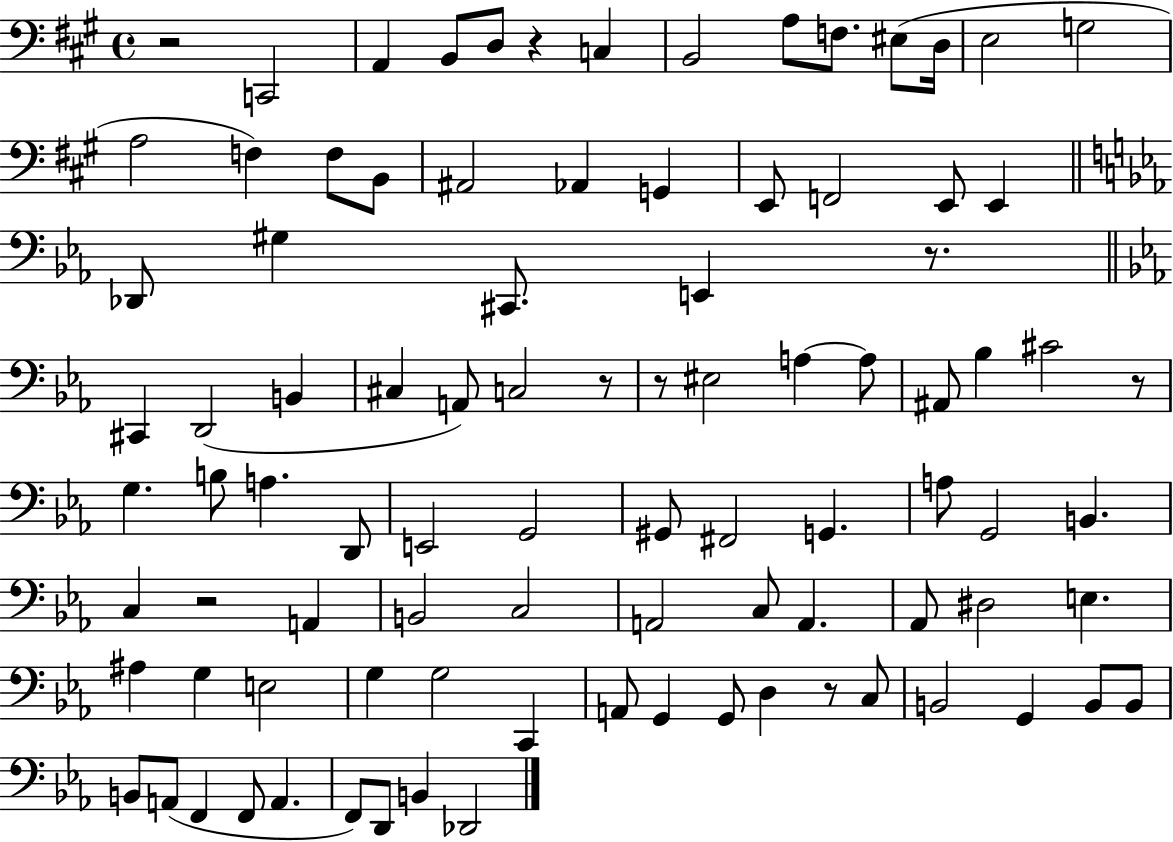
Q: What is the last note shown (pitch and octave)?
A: Db2